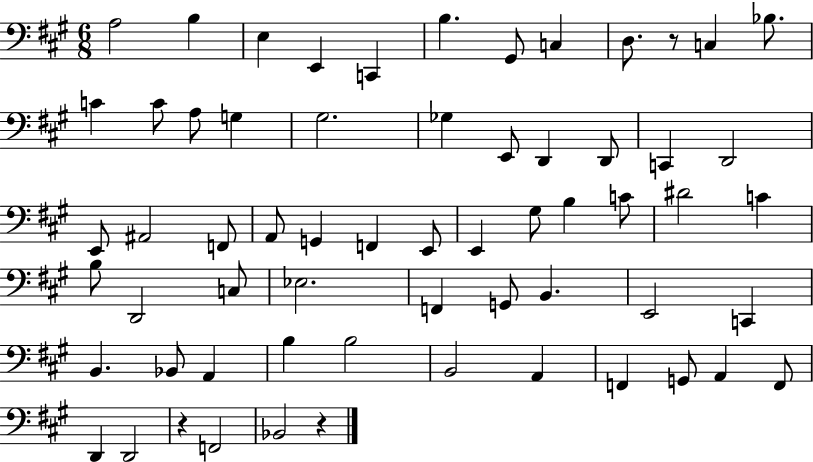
A3/h B3/q E3/q E2/q C2/q B3/q. G#2/e C3/q D3/e. R/e C3/q Bb3/e. C4/q C4/e A3/e G3/q G#3/h. Gb3/q E2/e D2/q D2/e C2/q D2/h E2/e A#2/h F2/e A2/e G2/q F2/q E2/e E2/q G#3/e B3/q C4/e D#4/h C4/q B3/e D2/h C3/e Eb3/h. F2/q G2/e B2/q. E2/h C2/q B2/q. Bb2/e A2/q B3/q B3/h B2/h A2/q F2/q G2/e A2/q F2/e D2/q D2/h R/q F2/h Bb2/h R/q